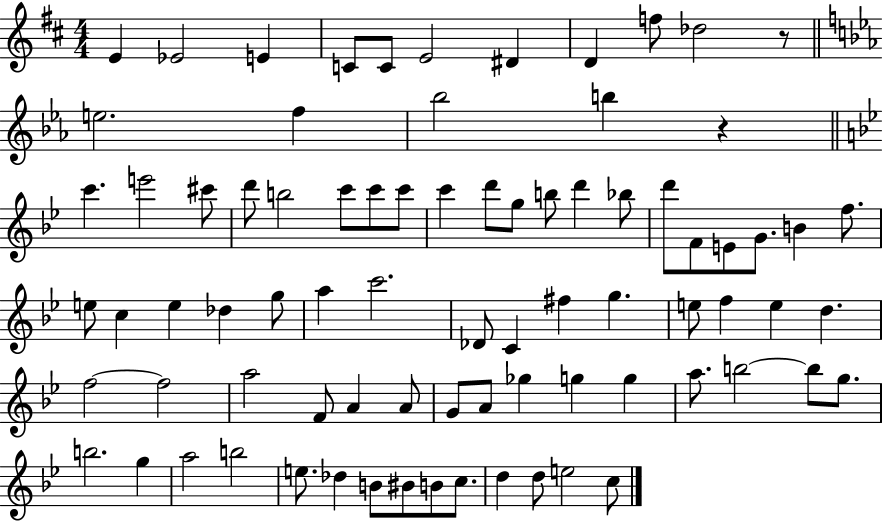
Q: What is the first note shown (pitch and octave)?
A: E4